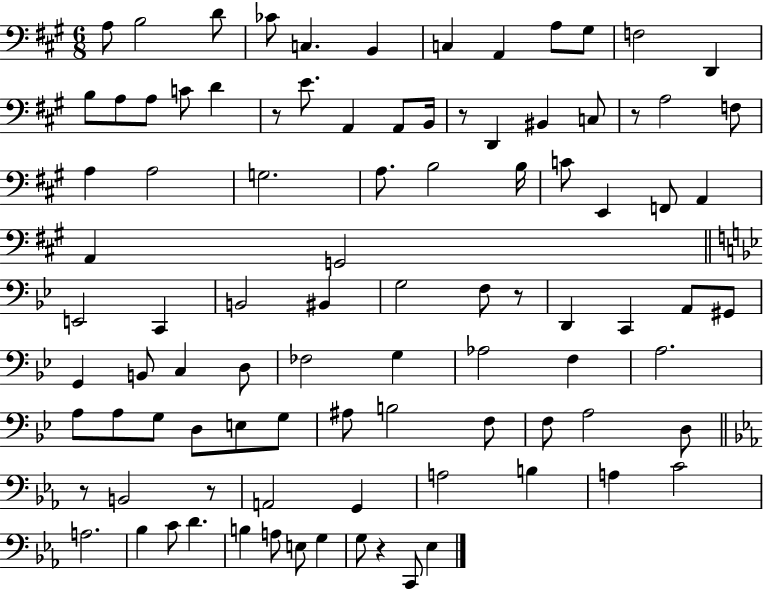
{
  \clef bass
  \numericTimeSignature
  \time 6/8
  \key a \major
  a8 b2 d'8 | ces'8 c4. b,4 | c4 a,4 a8 gis8 | f2 d,4 | \break b8 a8 a8 c'8 d'4 | r8 e'8. a,4 a,8 b,16 | r8 d,4 bis,4 c8 | r8 a2 f8 | \break a4 a2 | g2. | a8. b2 b16 | c'8 e,4 f,8 a,4 | \break a,4 g,2 | \bar "||" \break \key bes \major e,2 c,4 | b,2 bis,4 | g2 f8 r8 | d,4 c,4 a,8 gis,8 | \break g,4 b,8 c4 d8 | fes2 g4 | aes2 f4 | a2. | \break a8 a8 g8 d8 e8 g8 | ais8 b2 f8 | f8 a2 d8 | \bar "||" \break \key c \minor r8 b,2 r8 | a,2 g,4 | a2 b4 | a4 c'2 | \break a2. | bes4 c'8 d'4. | b4 a8 e8 g4 | g8 r4 c,8 ees4 | \break \bar "|."
}